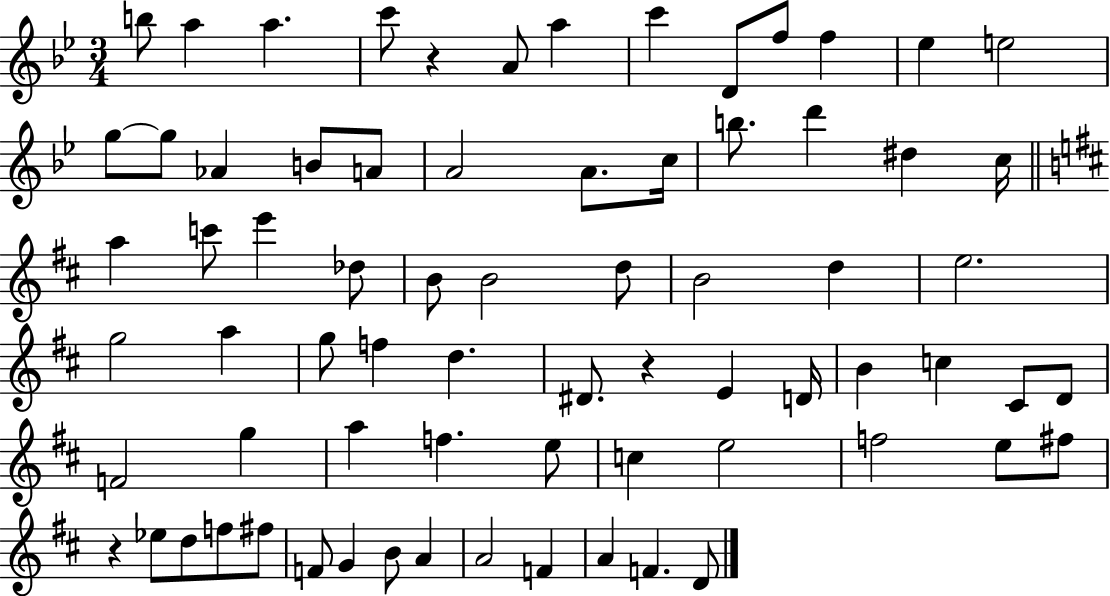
B5/e A5/q A5/q. C6/e R/q A4/e A5/q C6/q D4/e F5/e F5/q Eb5/q E5/h G5/e G5/e Ab4/q B4/e A4/e A4/h A4/e. C5/s B5/e. D6/q D#5/q C5/s A5/q C6/e E6/q Db5/e B4/e B4/h D5/e B4/h D5/q E5/h. G5/h A5/q G5/e F5/q D5/q. D#4/e. R/q E4/q D4/s B4/q C5/q C#4/e D4/e F4/h G5/q A5/q F5/q. E5/e C5/q E5/h F5/h E5/e F#5/e R/q Eb5/e D5/e F5/e F#5/e F4/e G4/q B4/e A4/q A4/h F4/q A4/q F4/q. D4/e